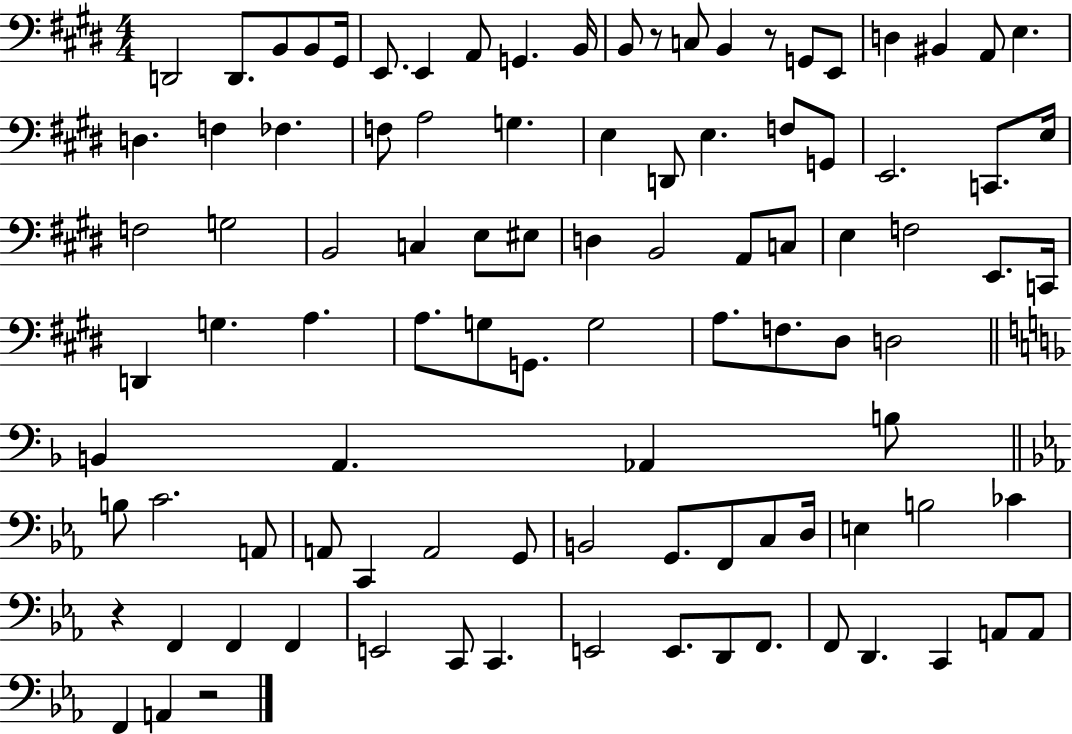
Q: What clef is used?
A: bass